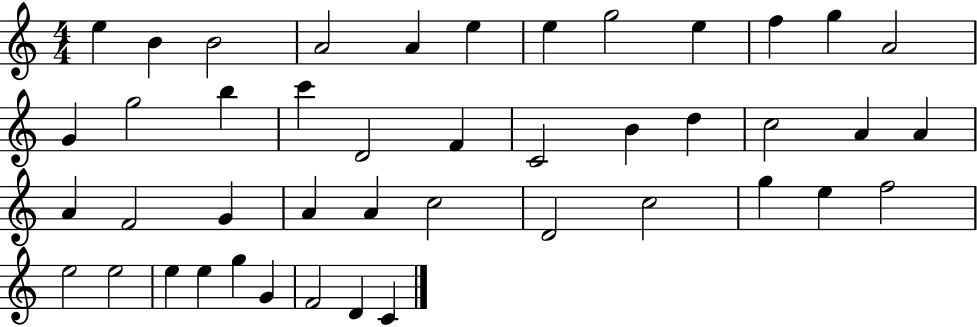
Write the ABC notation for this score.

X:1
T:
M:4/4
L:1/8
K:C
e2 B2 B4 | A4 A2 e2 | e2 g4 e2 | f2 g2 A4 |
G2 g4 b2 | c'2 D4 F2 | C4 B2 d2 | c4 A2 A2 |
A2 F4 G2 | A2 A2 c4 | D4 c4 | g2 e2 f4 |
e4 e4 | e2 e2 g2 G2 | F4 D2 C2 |]